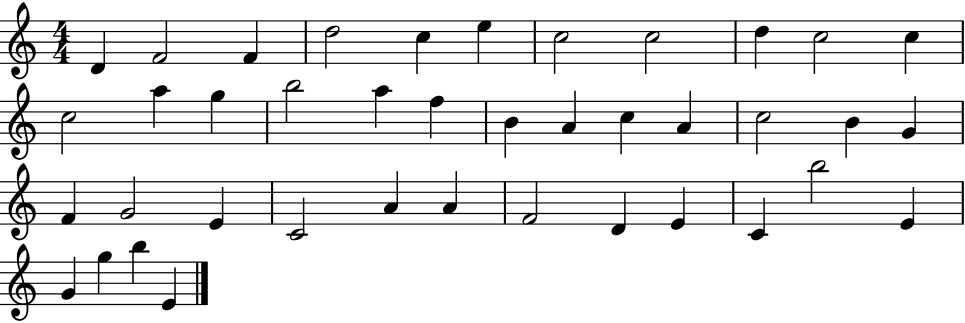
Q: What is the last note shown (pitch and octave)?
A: E4